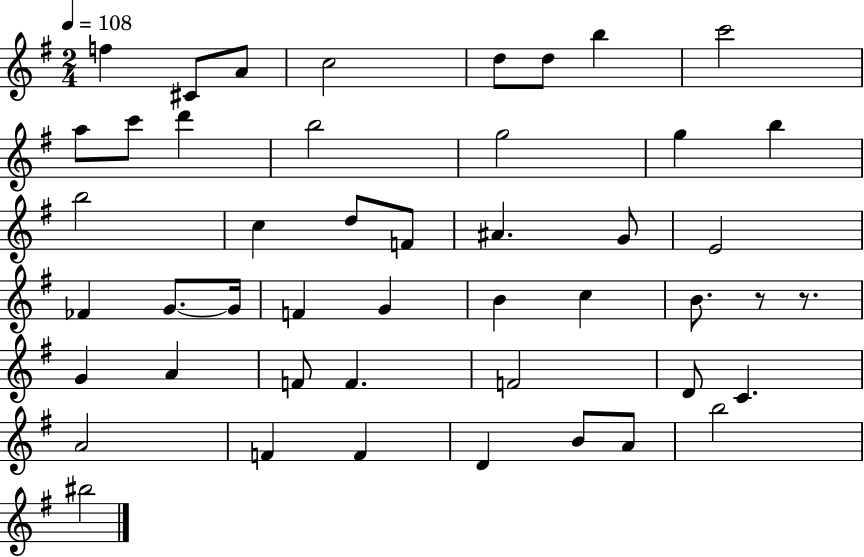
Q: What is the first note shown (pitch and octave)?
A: F5